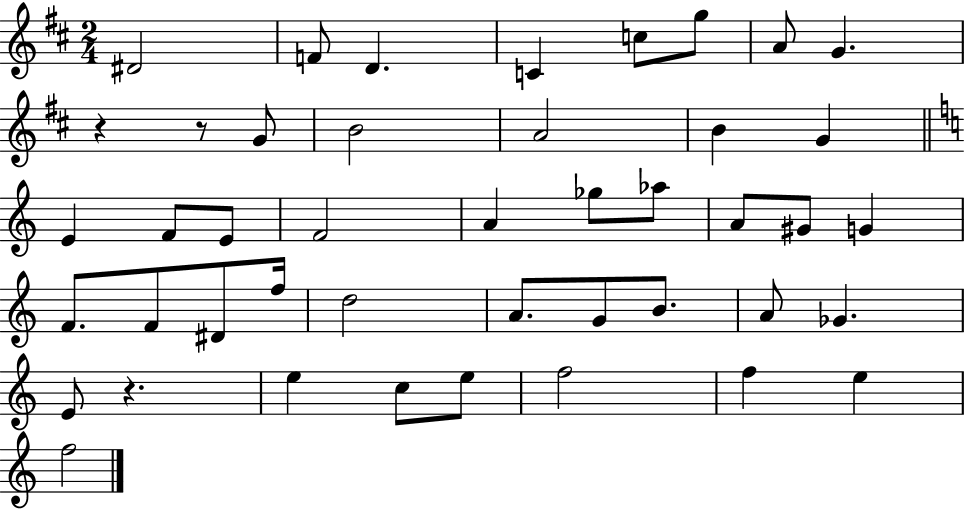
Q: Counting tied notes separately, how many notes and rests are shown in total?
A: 44